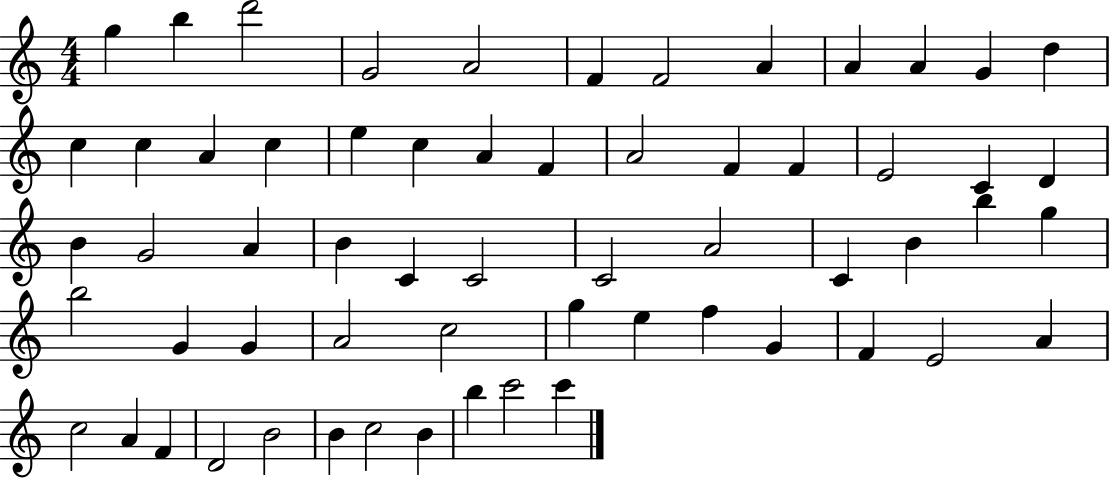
X:1
T:
M:4/4
L:1/8
K:C
g2 b2 d'4 | G4 A4 | F2 F4 A2 | A2 A2 G2 d2 |
c2 c2 A2 c2 | e2 c2 A2 F2 | A4 F2 F2 | E4 C2 D2 |
B2 G4 A2 | B2 C2 C4 | C4 A4 | C2 B2 b2 g2 |
b4 G2 G2 | A4 c4 | g2 e2 f2 G2 | F2 E4 A2 |
c4 A2 F2 | D4 B4 | B2 c4 B2 | b2 c'4 c'2 |]